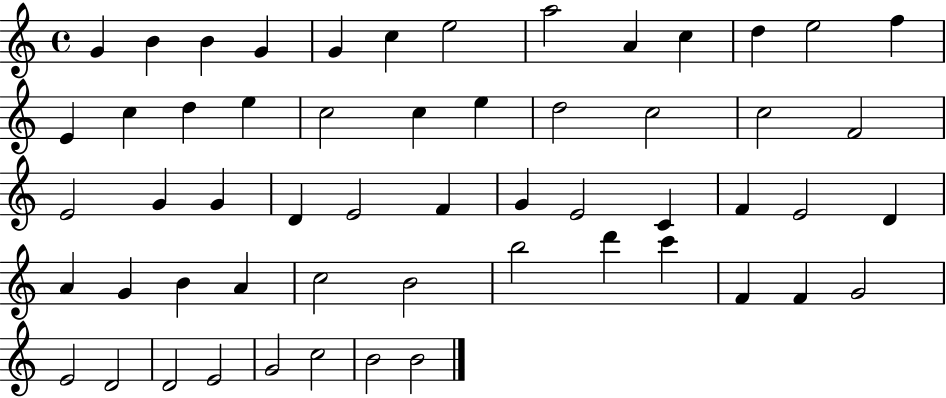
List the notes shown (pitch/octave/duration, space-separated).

G4/q B4/q B4/q G4/q G4/q C5/q E5/h A5/h A4/q C5/q D5/q E5/h F5/q E4/q C5/q D5/q E5/q C5/h C5/q E5/q D5/h C5/h C5/h F4/h E4/h G4/q G4/q D4/q E4/h F4/q G4/q E4/h C4/q F4/q E4/h D4/q A4/q G4/q B4/q A4/q C5/h B4/h B5/h D6/q C6/q F4/q F4/q G4/h E4/h D4/h D4/h E4/h G4/h C5/h B4/h B4/h